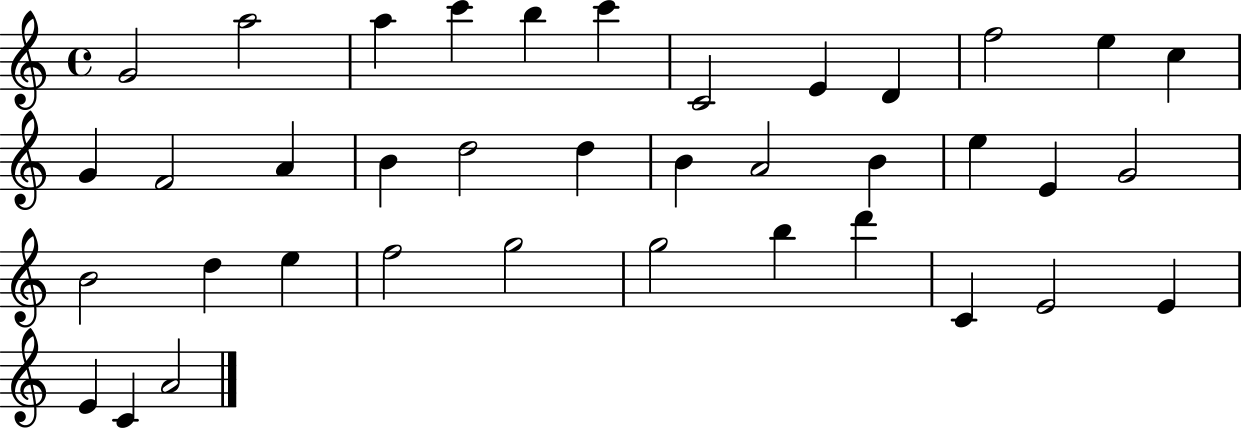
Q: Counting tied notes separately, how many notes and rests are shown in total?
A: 38